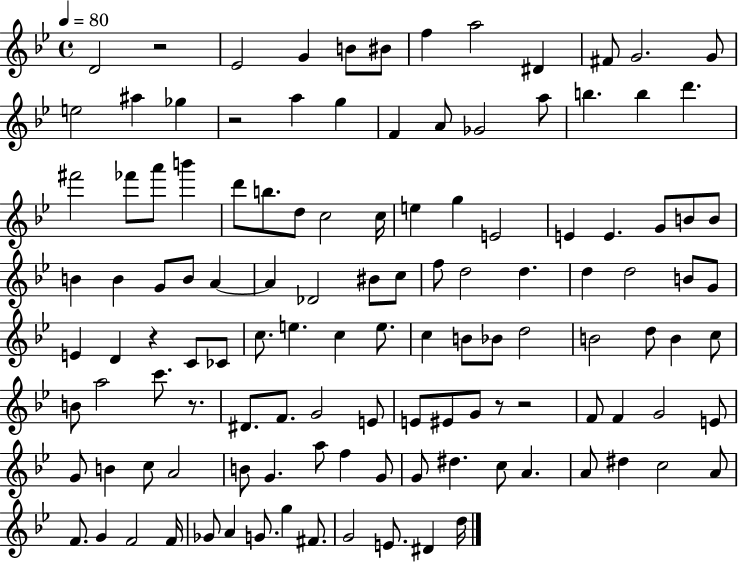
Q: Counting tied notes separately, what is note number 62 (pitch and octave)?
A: E5